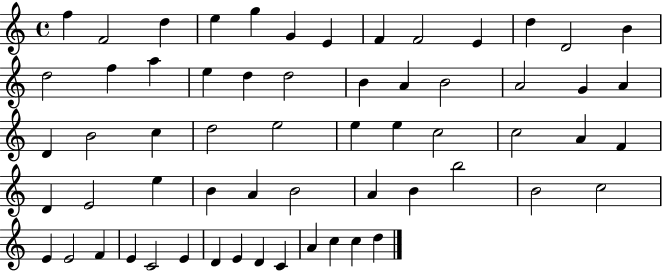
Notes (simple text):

F5/q F4/h D5/q E5/q G5/q G4/q E4/q F4/q F4/h E4/q D5/q D4/h B4/q D5/h F5/q A5/q E5/q D5/q D5/h B4/q A4/q B4/h A4/h G4/q A4/q D4/q B4/h C5/q D5/h E5/h E5/q E5/q C5/h C5/h A4/q F4/q D4/q E4/h E5/q B4/q A4/q B4/h A4/q B4/q B5/h B4/h C5/h E4/q E4/h F4/q E4/q C4/h E4/q D4/q E4/q D4/q C4/q A4/q C5/q C5/q D5/q